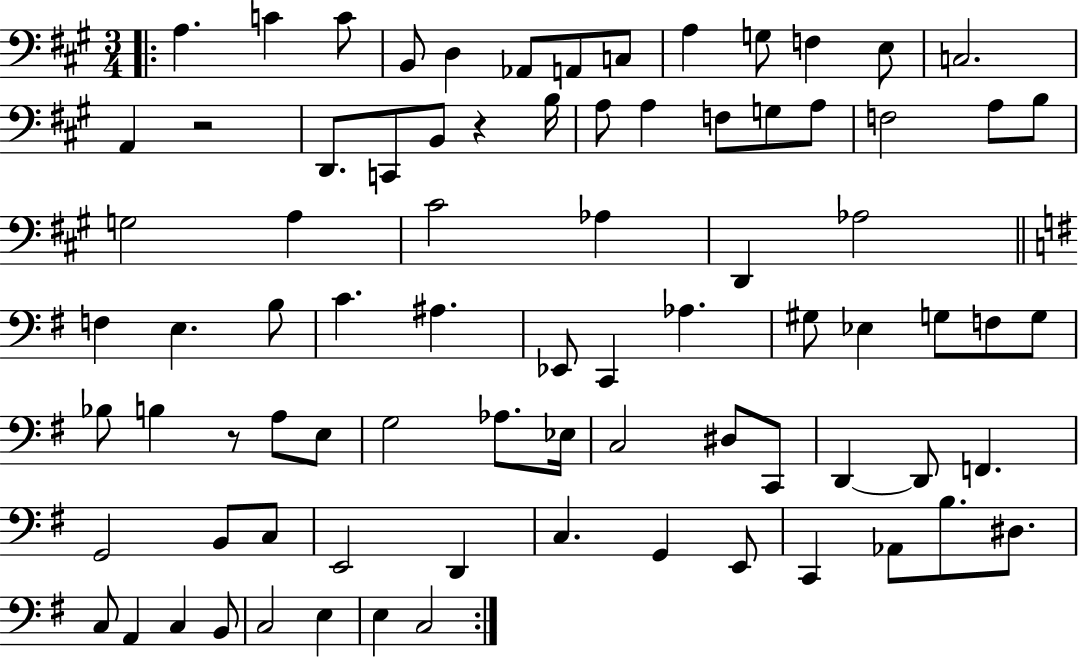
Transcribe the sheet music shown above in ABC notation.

X:1
T:
M:3/4
L:1/8
K:A clef=bass
|: A,3 =C2 =C | B,, D,2 _A,, =A,, =C, | A,2 =G, =F,2 E, | =C,6 |
A,,2 z4 | D,,3/2 =C,, B,, z2 B,/2 | A, A,2 =F, =G, A, | =F,4 A, B, |
=G,4 A,2 | C4 _A,2 | D,,2 _A,4 ||
K:Em clef=bass
=F,2 E,3 B, | C3 ^A,3 | _E,, C,,2 _A,3 | ^G, _E,2 =G, =F, =G, |
_B, =B,2 z A, E, | G,4 _A,3/2 _E,/2 | C,4 ^D, C,, | D,,2- D,, =F,,3 |
G,,4 B,, C, | E,,4 D,,2 | C,3 G,,2 E,, | C,,2 _A,, B,3/2 ^D,3/2 |
C, A,,2 C,2 B,, | C,4 E,2 | E,2 C,4 :|